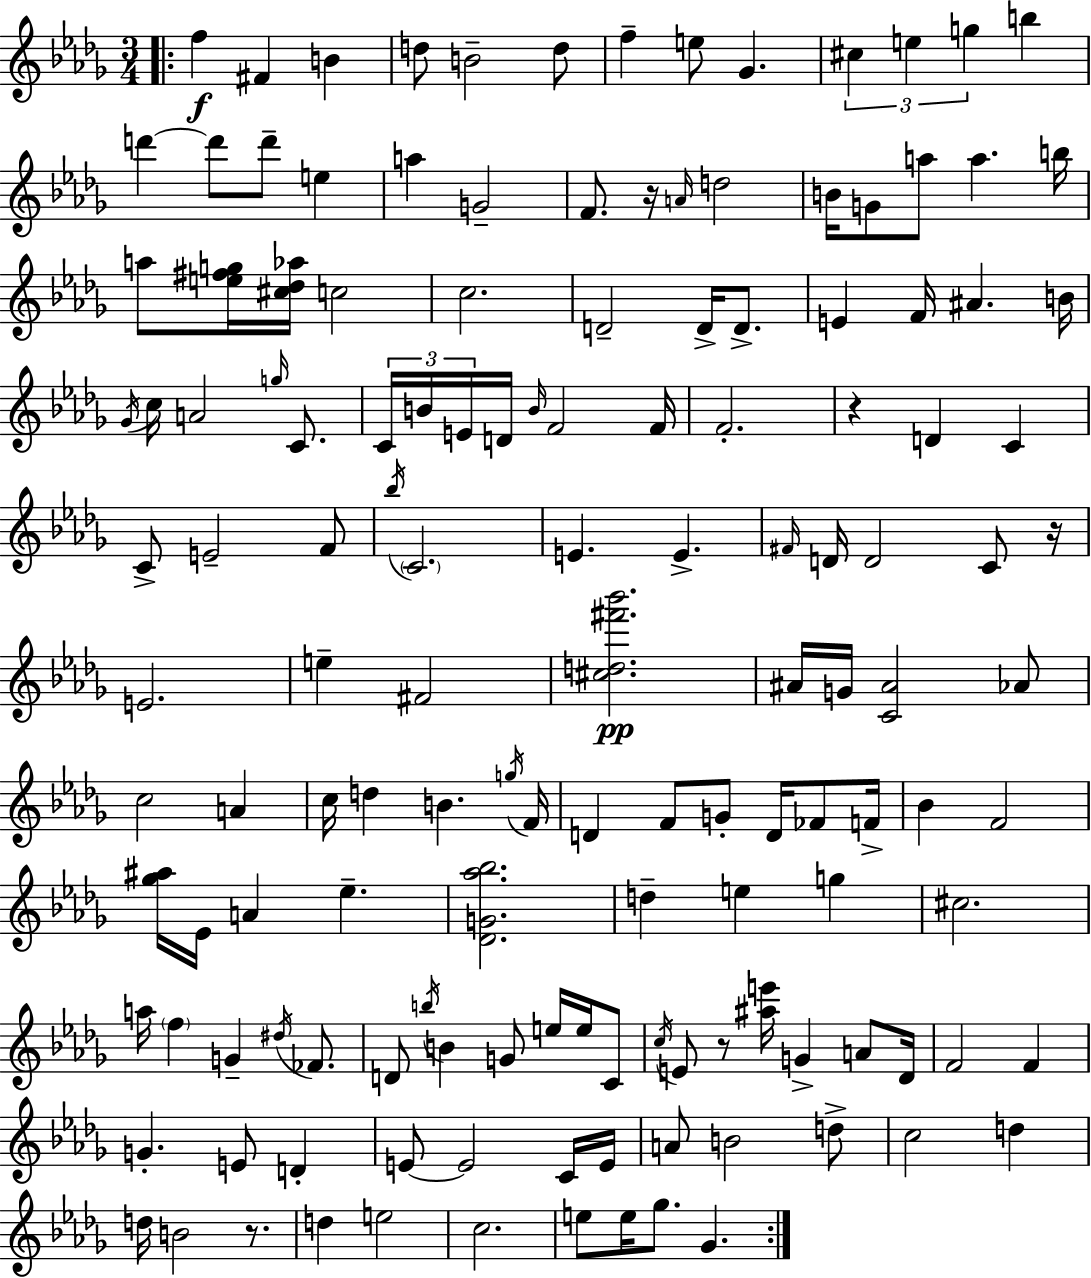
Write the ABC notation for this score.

X:1
T:
M:3/4
L:1/8
K:Bbm
|: !f!f2 ^F2 =B2 | =d !tenuto!=B4 =d | !tenuto!f2 =e G3 | (3^c2 =e2 =g2 =b2 |
=d'2- =d' !tenuto!=d' =e2 | =a2 !tenuto!=G4 | F3/2 z/2 {=A/2} =d4 | =B/2 =G =a =a3 =b/2 |
=a [=e^f=g]/2 [^cd_a]/2 =c4 | c6 | !tenuto!=D4 !accent!=D/2 !accent!=D3/2 | =E2 F/2 ^A3 =B/2 |
{/G/2} c/2 =A4 {=g/2} C3/2 | (3C/2 =B/2 =E/2 =D/2 {=B/2} F4 F/2 | .F6 | z2 =D2 C2 |
!accent!C !tenuto!=E4 F | {/b/2} C6 | =E3 !accent!=E3 | {^F/2} =D/2 =D4 C z/2 |
=E6 | !tenuto!=e2 ^F4 | !pp![^c=d^f'b']6 | ^A/2 =G/2 [C^A]4 _A |
c4 =A2 | c/2 =d2 =B3 {/=g/2} F/2 | =D2 F .=G =D/2 _F !accent!=F/2 | B2 F4 |
[g^a]/2 E/2 =A2 !tenuto!e3 | [D=Gab]6 | !tenuto!=d2 =e2 =g2 | ^c6 |
=a/2 f2 !tenuto!=G2 {/^d/2} _F3/2 | =D {/=b/2} =B2 =G =e/2 =e/2 C | {/c/2} =E z [^a=e']/2 !accent!=G2 =A D/2 | F4 F2 |
.=G3 =E .=D2 | =E- =E4 C/2 =E/2 | =A =B4 !accent!=d | c4 =d2 |
=d/2 =B4 z3/2 | =d2 =e4 | c6 | =e =e/2 g3/2 G3 :|